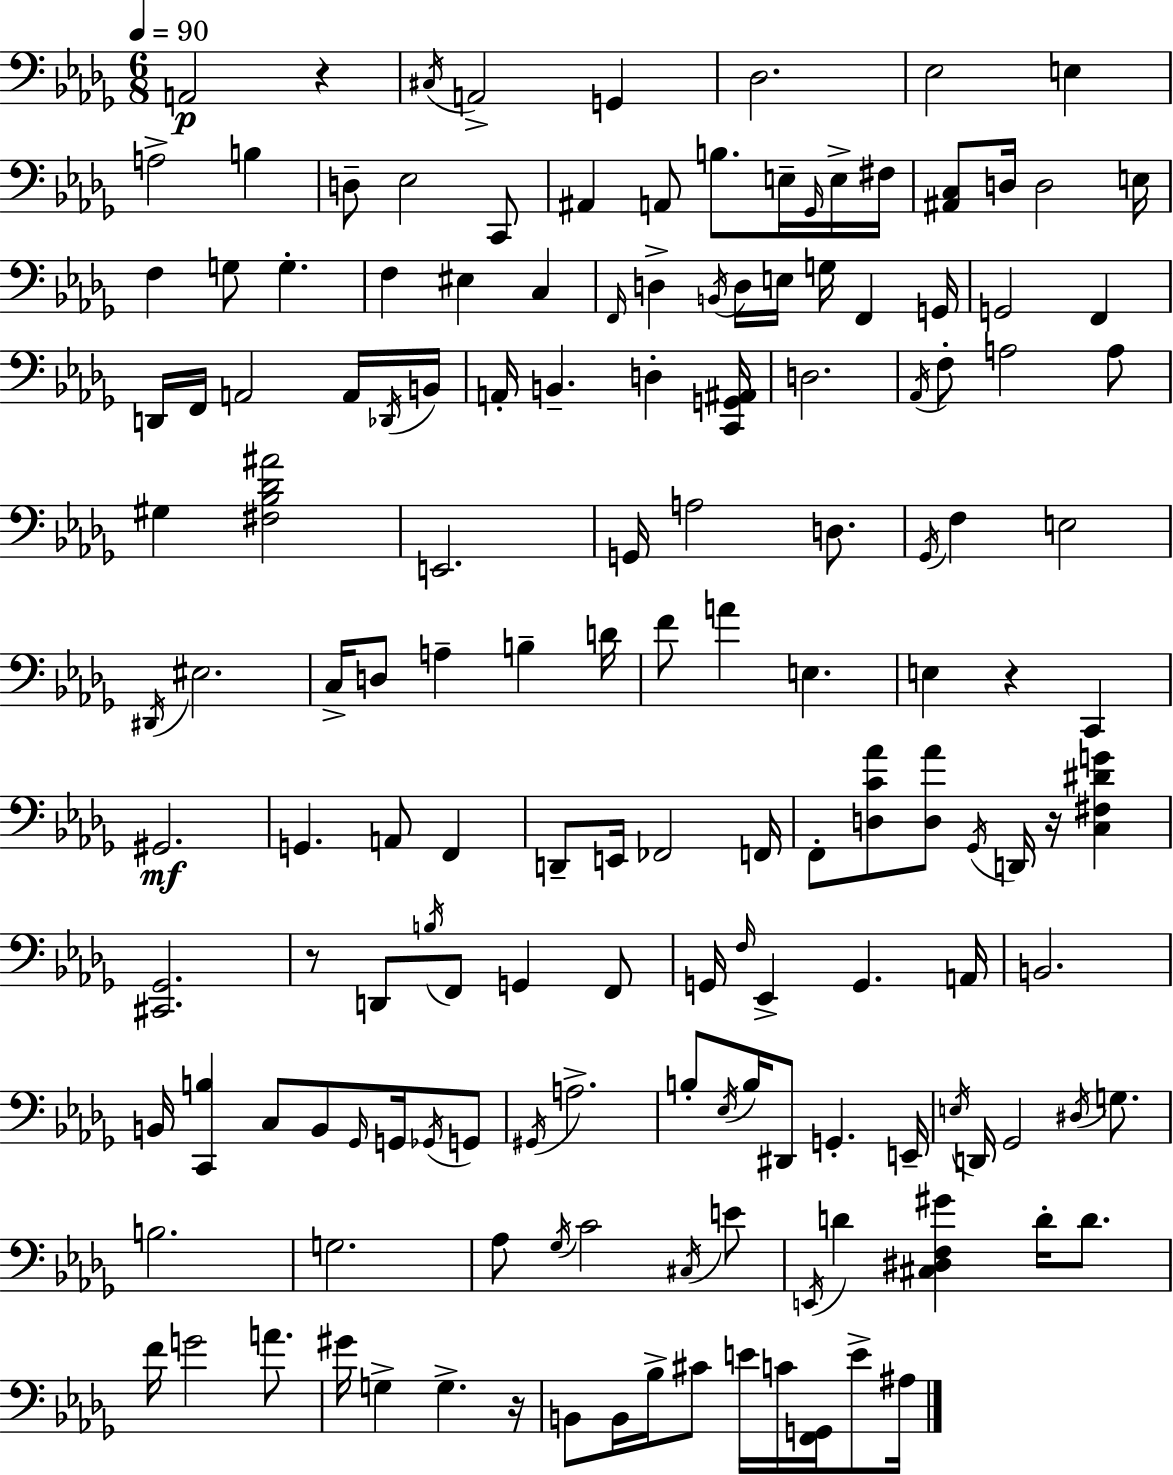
A2/h R/q {C#3/s} A2/h G2/q Db3/h. Eb3/h E3/q A3/h B3/q D3/e Eb3/h C2/e A#2/q A2/e B3/e. E3/s {Gb2/s} E3/s F#3/s [A#2,C3]/e D3/s D3/h E3/s F3/q G3/e G3/q. F3/q E#3/q C3/q {F2/s} D3/q {B2/s} D3/s E3/s G3/s F2/q G2/s G2/h F2/q D2/s F2/s A2/h A2/s {Db2/s} B2/s A2/s B2/q. D3/q [C2,G2,A#2]/s D3/h. {Ab2/s} F3/e A3/h A3/e G#3/q [F#3,Bb3,Db4,A#4]/h E2/h. G2/s A3/h D3/e. {Gb2/s} F3/q E3/h {D#2/s} E#3/h. C3/s D3/e A3/q B3/q D4/s F4/e A4/q E3/q. E3/q R/q C2/q G#2/h. G2/q. A2/e F2/q D2/e E2/s Fb2/h F2/s F2/e [D3,C4,Ab4]/e [D3,Ab4]/e {Gb2/s} D2/s R/s [C3,F#3,D#4,G4]/q [C#2,Gb2]/h. R/e D2/e {B3/s} F2/e G2/q F2/e G2/s {F3/s} Eb2/q G2/q. A2/s B2/h. B2/s [C2,B3]/q C3/e B2/e {Gb2/s} G2/s {Gb2/s} G2/e {G#2/s} A3/h. B3/e {Eb3/s} B3/s D#2/e G2/q. E2/s {E3/s} D2/s Gb2/h {D#3/s} G3/e. B3/h. G3/h. Ab3/e {Gb3/s} C4/h {C#3/s} E4/e {E2/s} D4/q [C#3,D#3,F3,G#4]/q D4/s D4/e. F4/s G4/h A4/e. G#4/s G3/q G3/q. R/s B2/e B2/s Bb3/s C#4/e E4/s C4/s [F2,G2]/s E4/e A#3/s